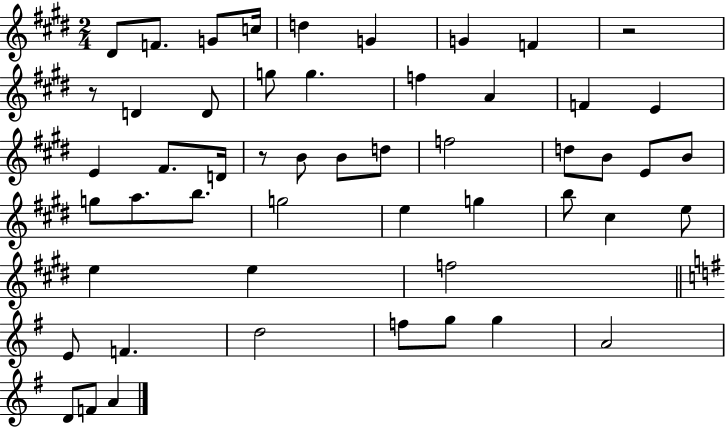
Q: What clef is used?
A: treble